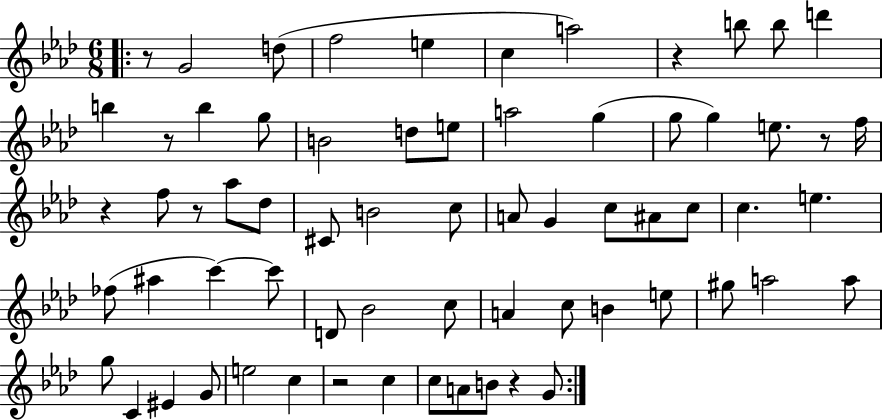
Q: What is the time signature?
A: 6/8